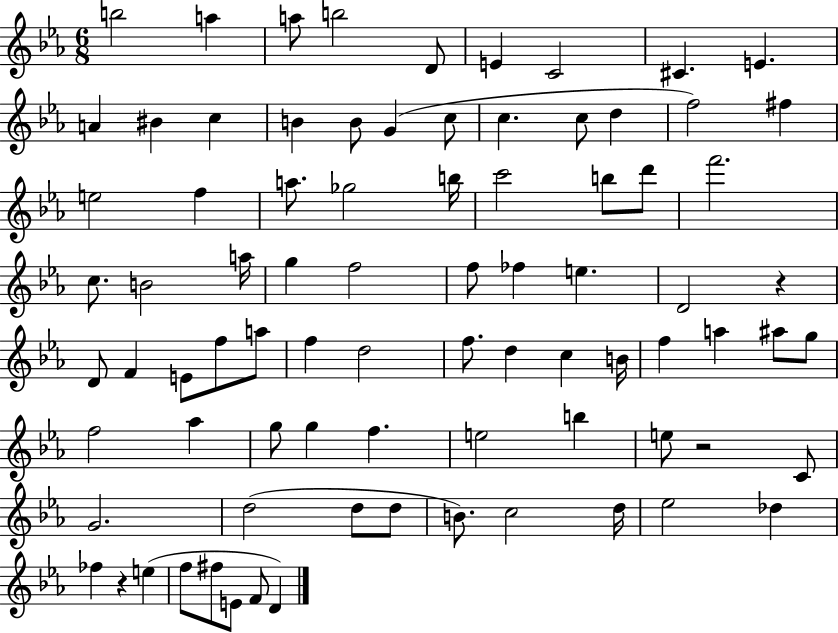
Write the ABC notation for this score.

X:1
T:
M:6/8
L:1/8
K:Eb
=b4 =a2 | =a =b4 D | =E2 C4 | ^C3 =E3 |
=A2 ^B2 c2 | =B2 =B (G2 c | c3 c d2 | f4) ^f2 |
=e4 f2 | =a3/2 _g4 =b/2 | c'4 =b d' | f'6 |
c3/2 =B4 =a/2 | g2 f4 | f _f2 =e3 | D4 z2 |
D F2 =E f =a | f2 d4 | f3/2 d2 c2 =B/2 | f2 =a2 ^a g |
f4 a2 | g g2 f3 | =e4 =b2 | =e z4 C |
G6 | (d4 d d | =B3/2) c4 d/2 | e4 _d2 |
_f2 z2 (=e2 | f ^f =E =F D2) |]